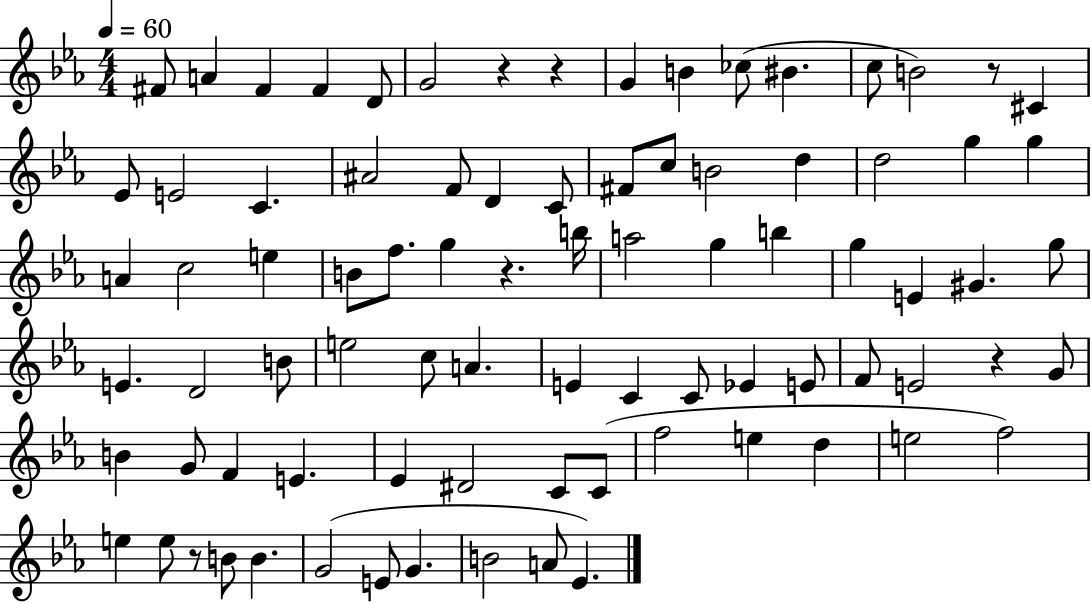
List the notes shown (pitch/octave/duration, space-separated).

F#4/e A4/q F#4/q F#4/q D4/e G4/h R/q R/q G4/q B4/q Cb5/e B#4/q. C5/e B4/h R/e C#4/q Eb4/e E4/h C4/q. A#4/h F4/e D4/q C4/e F#4/e C5/e B4/h D5/q D5/h G5/q G5/q A4/q C5/h E5/q B4/e F5/e. G5/q R/q. B5/s A5/h G5/q B5/q G5/q E4/q G#4/q. G5/e E4/q. D4/h B4/e E5/h C5/e A4/q. E4/q C4/q C4/e Eb4/q E4/e F4/e E4/h R/q G4/e B4/q G4/e F4/q E4/q. Eb4/q D#4/h C4/e C4/e F5/h E5/q D5/q E5/h F5/h E5/q E5/e R/e B4/e B4/q. G4/h E4/e G4/q. B4/h A4/e Eb4/q.